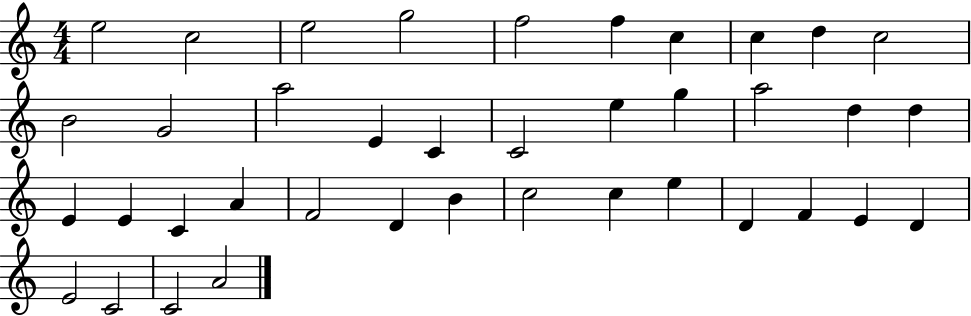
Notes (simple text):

E5/h C5/h E5/h G5/h F5/h F5/q C5/q C5/q D5/q C5/h B4/h G4/h A5/h E4/q C4/q C4/h E5/q G5/q A5/h D5/q D5/q E4/q E4/q C4/q A4/q F4/h D4/q B4/q C5/h C5/q E5/q D4/q F4/q E4/q D4/q E4/h C4/h C4/h A4/h